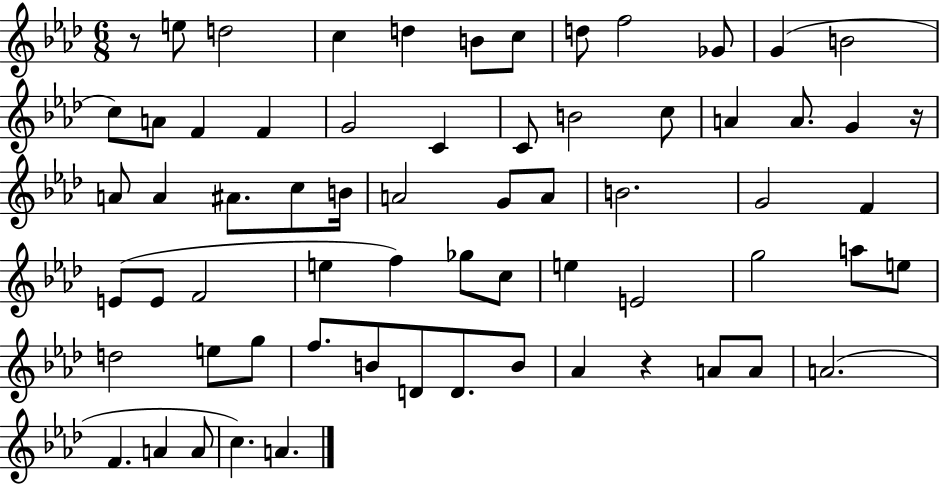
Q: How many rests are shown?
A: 3